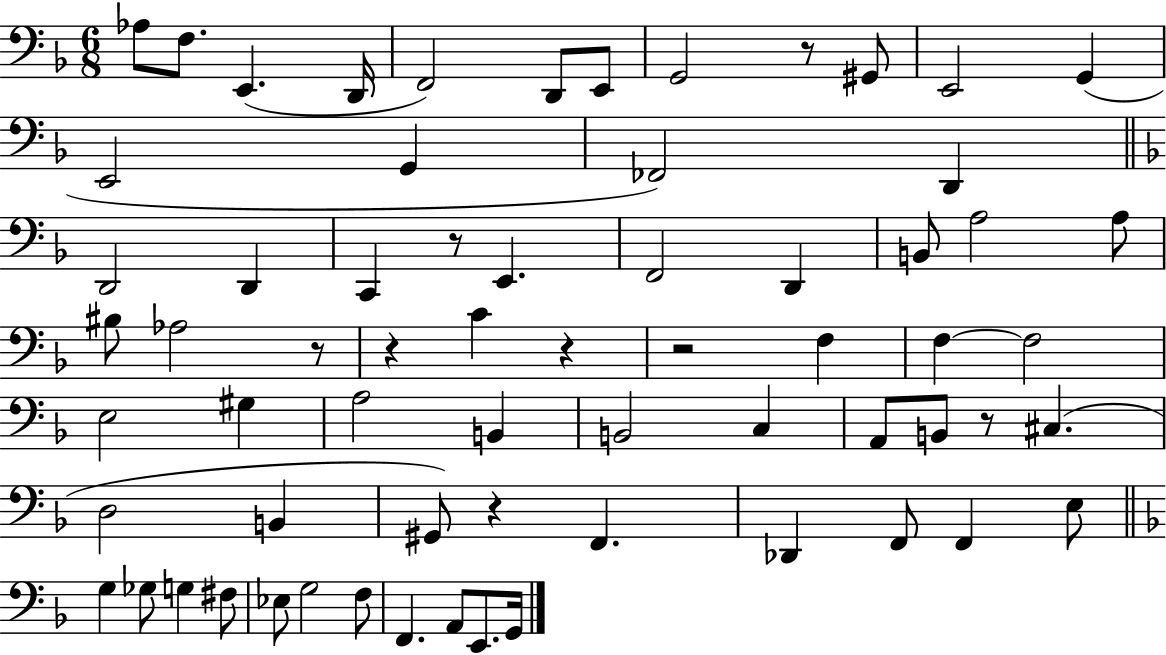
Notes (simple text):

Ab3/e F3/e. E2/q. D2/s F2/h D2/e E2/e G2/h R/e G#2/e E2/h G2/q E2/h G2/q Fb2/h D2/q D2/h D2/q C2/q R/e E2/q. F2/h D2/q B2/e A3/h A3/e B#3/e Ab3/h R/e R/q C4/q R/q R/h F3/q F3/q F3/h E3/h G#3/q A3/h B2/q B2/h C3/q A2/e B2/e R/e C#3/q. D3/h B2/q G#2/e R/q F2/q. Db2/q F2/e F2/q E3/e G3/q Gb3/e G3/q F#3/e Eb3/e G3/h F3/e F2/q. A2/e E2/e. G2/s